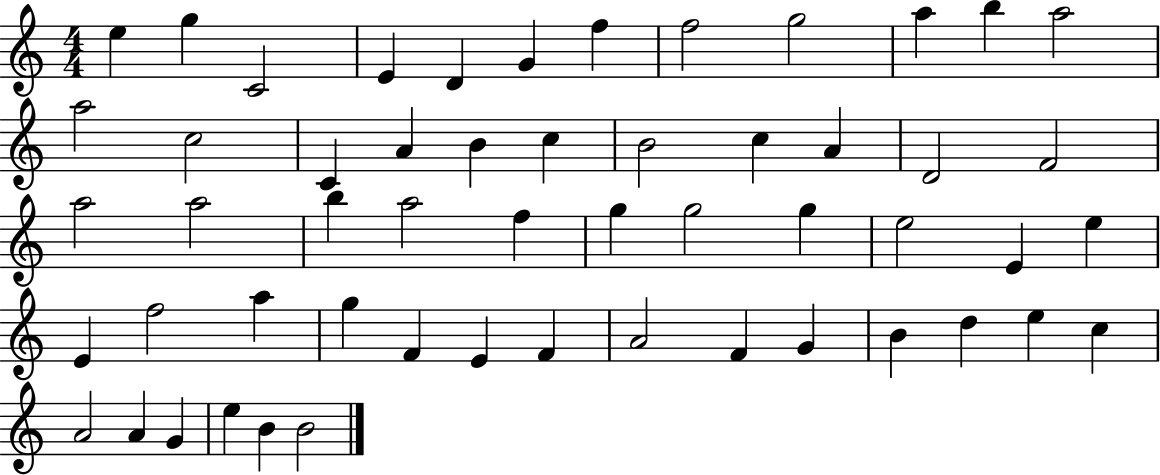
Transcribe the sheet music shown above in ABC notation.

X:1
T:
M:4/4
L:1/8
K:C
e2 g2 C4 | E2 D2 G2 f2 | f4 g4 | a2 b2 a4 |
a4 c4 | C2 A2 B2 c2 | B4 c2 A2 | D4 F4 |
a4 a4 | b2 a4 f2 | g2 g4 g2 | e4 E2 e2 |
E2 f4 a2 | g2 F2 E2 F2 | A4 F2 G2 | B2 d2 e2 c2 |
A4 A2 G2 | e2 B2 B4 |]